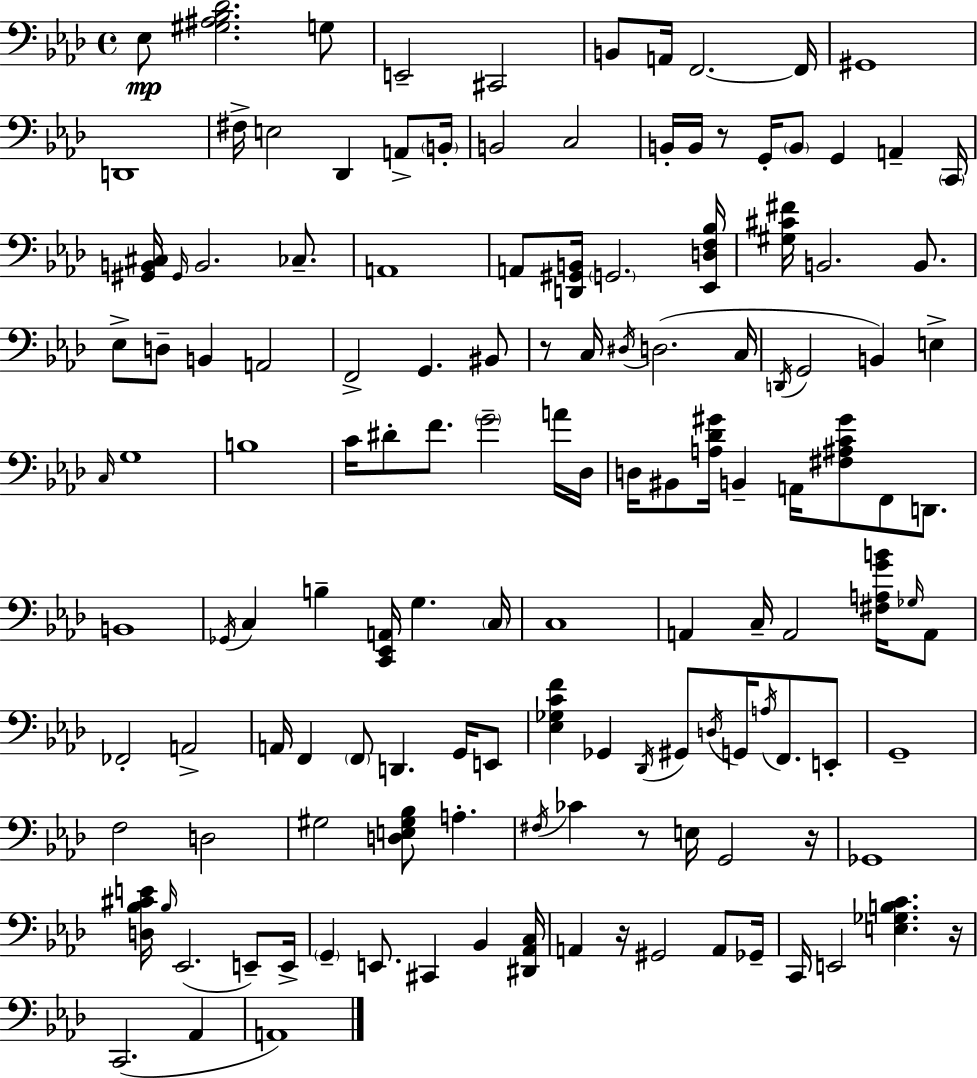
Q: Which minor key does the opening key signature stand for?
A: F minor